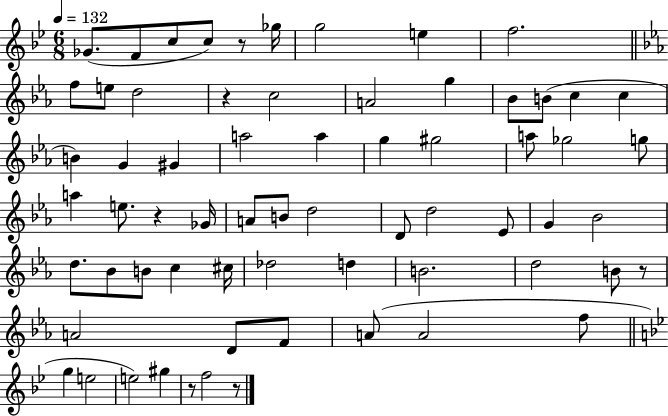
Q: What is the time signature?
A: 6/8